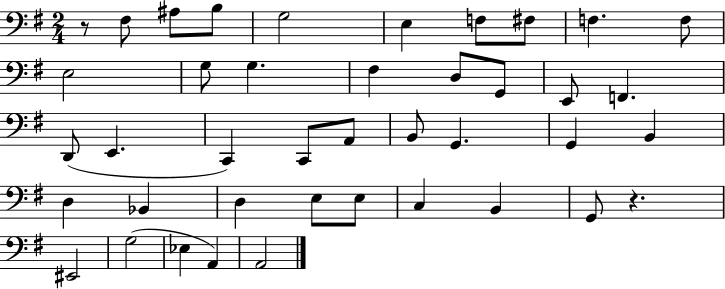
{
  \clef bass
  \numericTimeSignature
  \time 2/4
  \key g \major
  r8 fis8 ais8 b8 | g2 | e4 f8 fis8 | f4. f8 | \break e2 | g8 g4. | fis4 d8 g,8 | e,8 f,4. | \break d,8( e,4. | c,4) c,8 a,8 | b,8 g,4. | g,4 b,4 | \break d4 bes,4 | d4 e8 e8 | c4 b,4 | g,8 r4. | \break eis,2 | g2( | ees4 a,4) | a,2 | \break \bar "|."
}